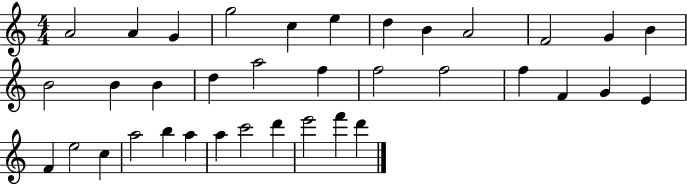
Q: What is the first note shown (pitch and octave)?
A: A4